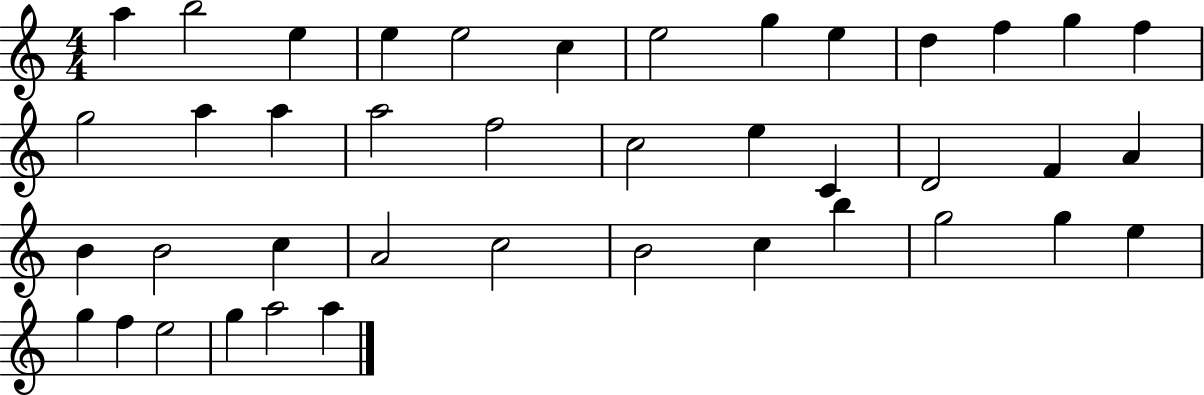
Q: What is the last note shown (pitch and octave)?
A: A5